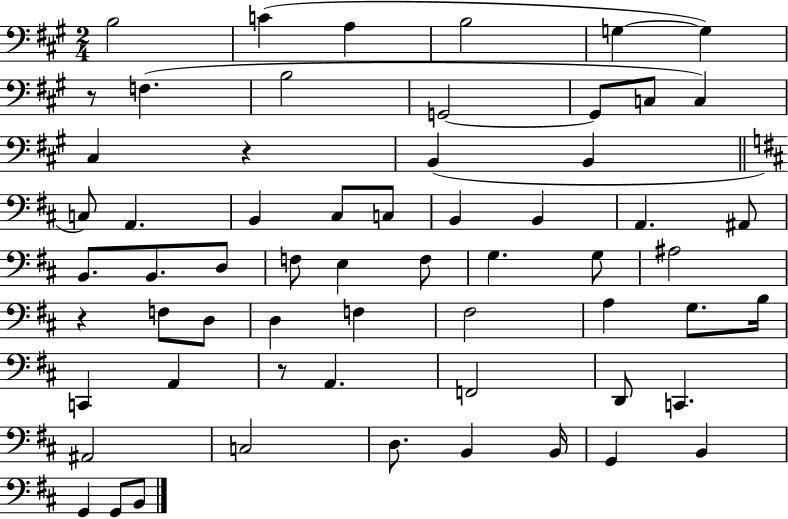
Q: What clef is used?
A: bass